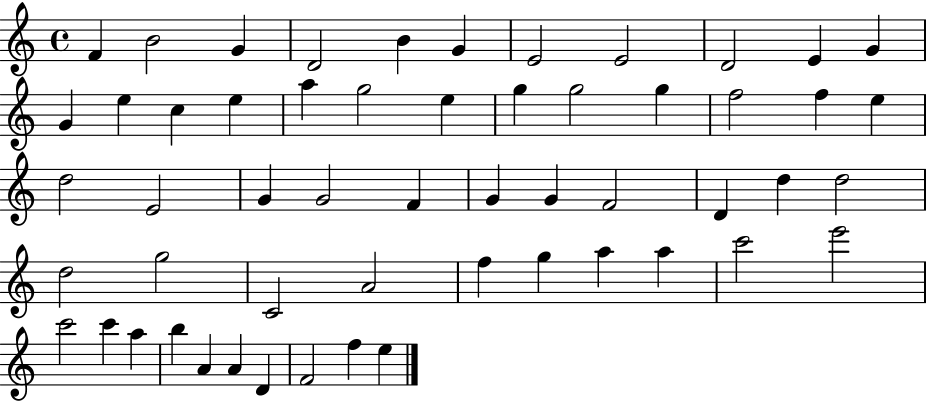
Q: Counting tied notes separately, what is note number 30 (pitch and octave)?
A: G4